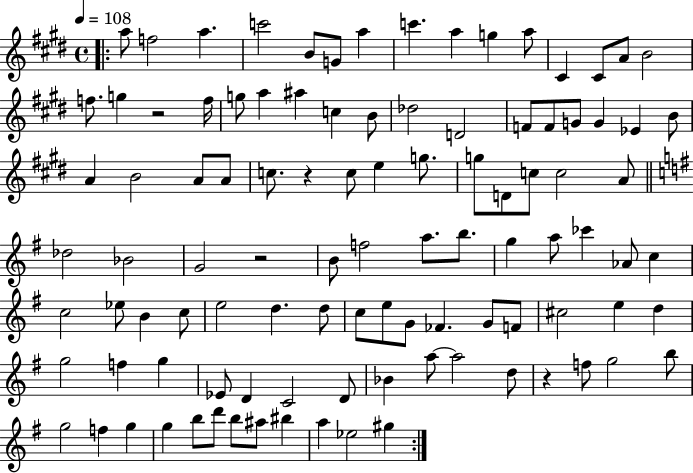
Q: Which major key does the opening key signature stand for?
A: E major